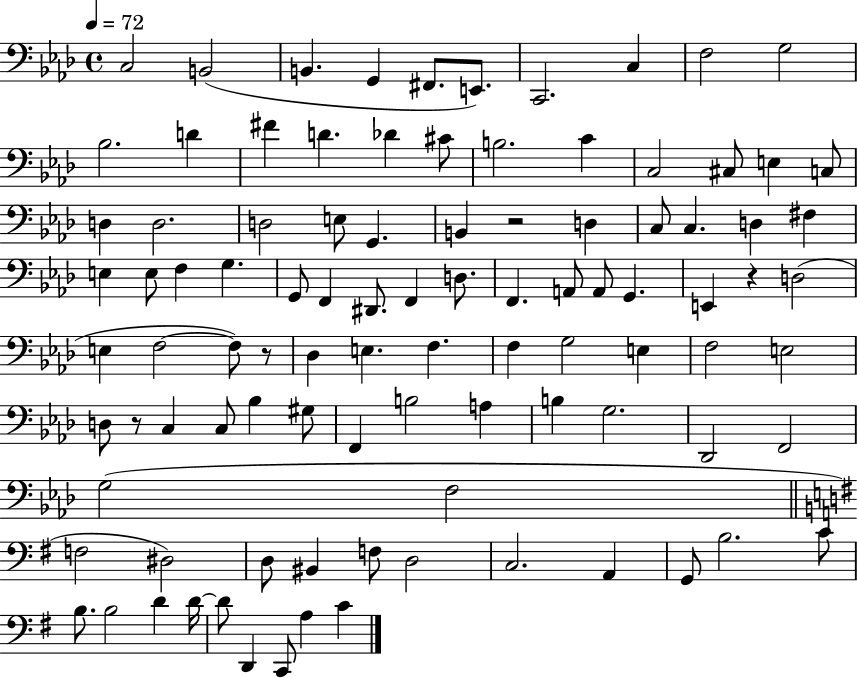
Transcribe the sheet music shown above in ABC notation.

X:1
T:
M:C
L:1/8
Q:1/4=72
K:Ab clef=bass
C,4 (=B,,4 | =B,,3 G,,2 ^F,,3/2 =E,,3/2) | C,,6 C,2 | F,4 G,4 |
B,6 =D2 | ^F2 =D3 _D2 ^C | =B,6 C2 | C,4 ^C, =E,2 =C, |
=D,2 =D,6 | =D,4 =E, G,,3 | =B,,2 z4 =D,2 | C, C,3 =D,2 ^F,2 |
=E,2 =E, F,2 G,3 | G,, F,,2 ^D,,3/2 F,,2 =D,3/2 | F,,3 =A,, =A,, G,,3 | =E,,2 z2 (=D,4 |
=E,2 F,4- F,) z | D,2 =E,3 F,3 | F,2 G,4 =E,2 | F,4 =E,4 |
=D, z C,2 C, B,2 ^G, | F,,2 =B,4 =A,2 | =B,2 G,6 | D,,4 F,,4 |
(G,4 F,4 ||
K:Em clef=bass
=F,4 ^D,4) | D, ^B,,2 =F, D,4 | C,6 A,,2 | G,, B,6 C |
B,3/2 B,4 D2 D/2- | D D,,2 C,, A,2 C2 |]